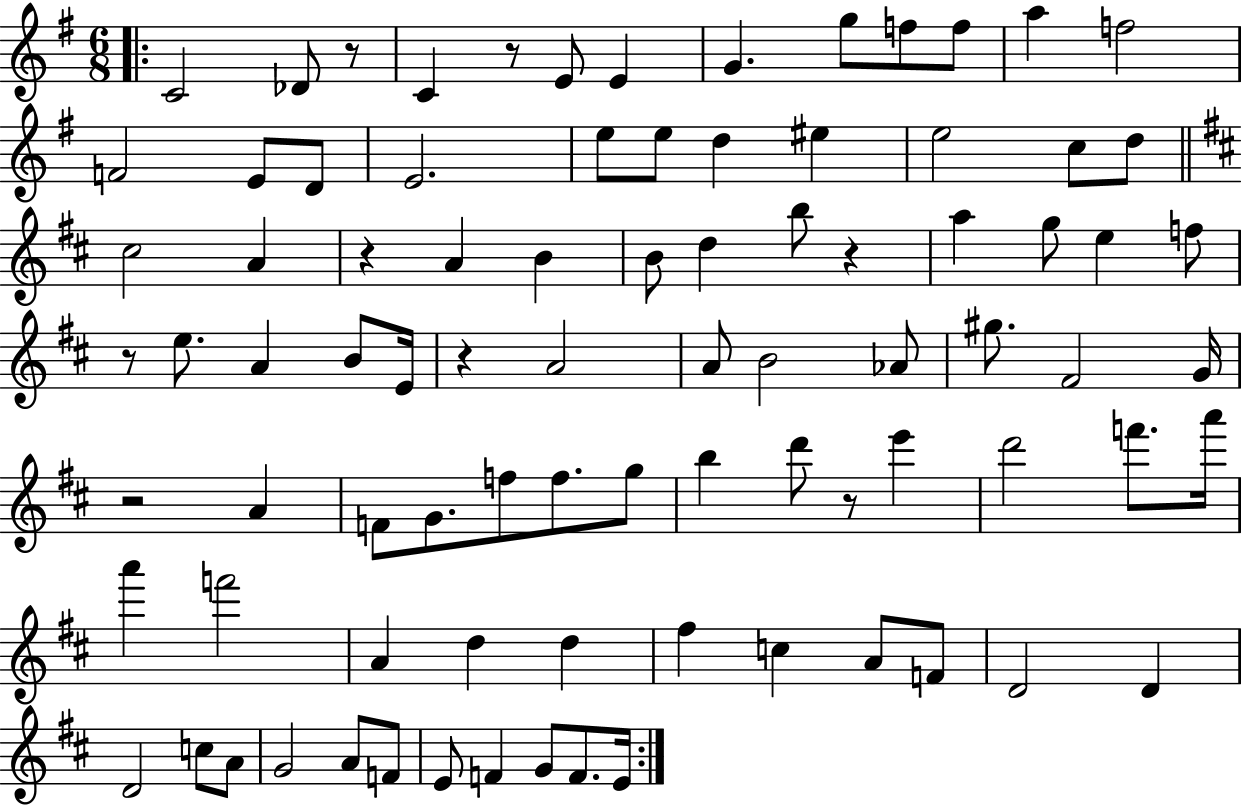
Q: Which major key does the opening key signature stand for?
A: G major